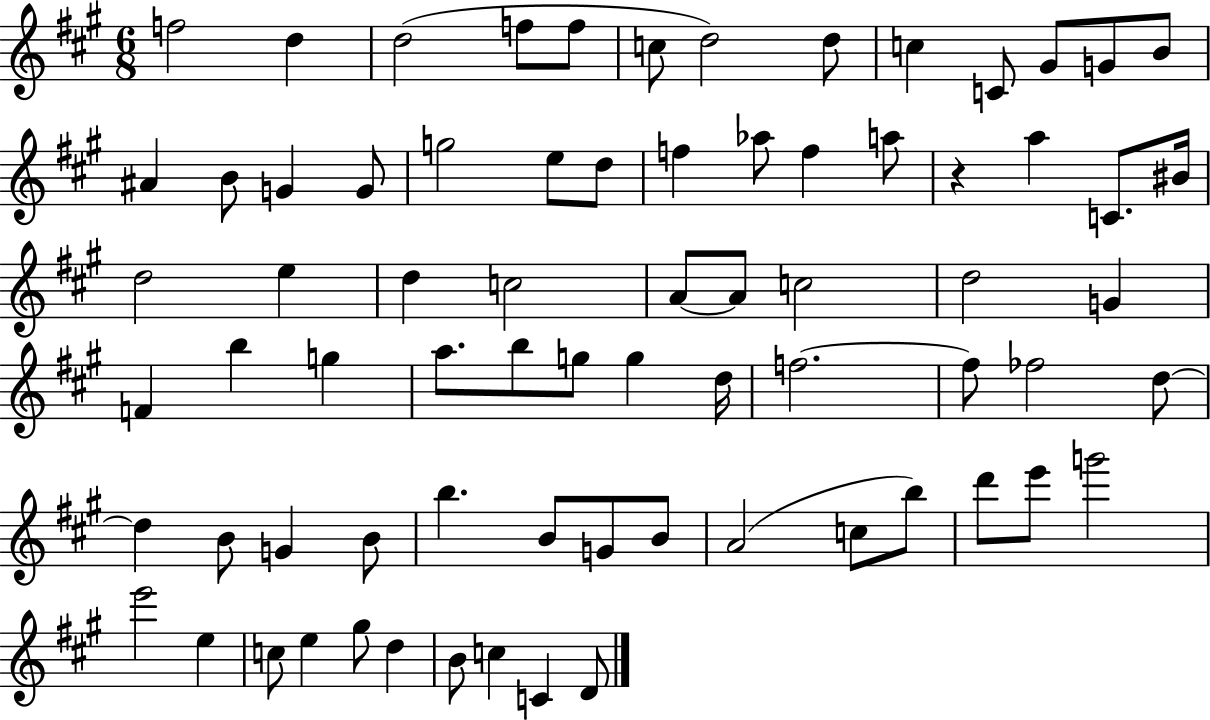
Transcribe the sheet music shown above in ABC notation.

X:1
T:
M:6/8
L:1/8
K:A
=f4 d2 | (d4 =f =f | =c d4) d | =c2 =C G =G B |
^A2 B =G2 =G | =g4 e d | =f2 _a =f2 =a | z2 a2 =C3/2 ^B/2 |
d4 e2 | d2 =c4 | A- A =c4 | d4 =G2 |
=F2 b2 =g2 | a3/2 b =g =g2 d/2 | =f6- | =f _f4 d- |
d2 B =G2 B | b3 B =G B | (A4 =c b) | d' e' =g'4 |
e'4 e2 | =c e2 g d2 | B =c2 =C2 D |]